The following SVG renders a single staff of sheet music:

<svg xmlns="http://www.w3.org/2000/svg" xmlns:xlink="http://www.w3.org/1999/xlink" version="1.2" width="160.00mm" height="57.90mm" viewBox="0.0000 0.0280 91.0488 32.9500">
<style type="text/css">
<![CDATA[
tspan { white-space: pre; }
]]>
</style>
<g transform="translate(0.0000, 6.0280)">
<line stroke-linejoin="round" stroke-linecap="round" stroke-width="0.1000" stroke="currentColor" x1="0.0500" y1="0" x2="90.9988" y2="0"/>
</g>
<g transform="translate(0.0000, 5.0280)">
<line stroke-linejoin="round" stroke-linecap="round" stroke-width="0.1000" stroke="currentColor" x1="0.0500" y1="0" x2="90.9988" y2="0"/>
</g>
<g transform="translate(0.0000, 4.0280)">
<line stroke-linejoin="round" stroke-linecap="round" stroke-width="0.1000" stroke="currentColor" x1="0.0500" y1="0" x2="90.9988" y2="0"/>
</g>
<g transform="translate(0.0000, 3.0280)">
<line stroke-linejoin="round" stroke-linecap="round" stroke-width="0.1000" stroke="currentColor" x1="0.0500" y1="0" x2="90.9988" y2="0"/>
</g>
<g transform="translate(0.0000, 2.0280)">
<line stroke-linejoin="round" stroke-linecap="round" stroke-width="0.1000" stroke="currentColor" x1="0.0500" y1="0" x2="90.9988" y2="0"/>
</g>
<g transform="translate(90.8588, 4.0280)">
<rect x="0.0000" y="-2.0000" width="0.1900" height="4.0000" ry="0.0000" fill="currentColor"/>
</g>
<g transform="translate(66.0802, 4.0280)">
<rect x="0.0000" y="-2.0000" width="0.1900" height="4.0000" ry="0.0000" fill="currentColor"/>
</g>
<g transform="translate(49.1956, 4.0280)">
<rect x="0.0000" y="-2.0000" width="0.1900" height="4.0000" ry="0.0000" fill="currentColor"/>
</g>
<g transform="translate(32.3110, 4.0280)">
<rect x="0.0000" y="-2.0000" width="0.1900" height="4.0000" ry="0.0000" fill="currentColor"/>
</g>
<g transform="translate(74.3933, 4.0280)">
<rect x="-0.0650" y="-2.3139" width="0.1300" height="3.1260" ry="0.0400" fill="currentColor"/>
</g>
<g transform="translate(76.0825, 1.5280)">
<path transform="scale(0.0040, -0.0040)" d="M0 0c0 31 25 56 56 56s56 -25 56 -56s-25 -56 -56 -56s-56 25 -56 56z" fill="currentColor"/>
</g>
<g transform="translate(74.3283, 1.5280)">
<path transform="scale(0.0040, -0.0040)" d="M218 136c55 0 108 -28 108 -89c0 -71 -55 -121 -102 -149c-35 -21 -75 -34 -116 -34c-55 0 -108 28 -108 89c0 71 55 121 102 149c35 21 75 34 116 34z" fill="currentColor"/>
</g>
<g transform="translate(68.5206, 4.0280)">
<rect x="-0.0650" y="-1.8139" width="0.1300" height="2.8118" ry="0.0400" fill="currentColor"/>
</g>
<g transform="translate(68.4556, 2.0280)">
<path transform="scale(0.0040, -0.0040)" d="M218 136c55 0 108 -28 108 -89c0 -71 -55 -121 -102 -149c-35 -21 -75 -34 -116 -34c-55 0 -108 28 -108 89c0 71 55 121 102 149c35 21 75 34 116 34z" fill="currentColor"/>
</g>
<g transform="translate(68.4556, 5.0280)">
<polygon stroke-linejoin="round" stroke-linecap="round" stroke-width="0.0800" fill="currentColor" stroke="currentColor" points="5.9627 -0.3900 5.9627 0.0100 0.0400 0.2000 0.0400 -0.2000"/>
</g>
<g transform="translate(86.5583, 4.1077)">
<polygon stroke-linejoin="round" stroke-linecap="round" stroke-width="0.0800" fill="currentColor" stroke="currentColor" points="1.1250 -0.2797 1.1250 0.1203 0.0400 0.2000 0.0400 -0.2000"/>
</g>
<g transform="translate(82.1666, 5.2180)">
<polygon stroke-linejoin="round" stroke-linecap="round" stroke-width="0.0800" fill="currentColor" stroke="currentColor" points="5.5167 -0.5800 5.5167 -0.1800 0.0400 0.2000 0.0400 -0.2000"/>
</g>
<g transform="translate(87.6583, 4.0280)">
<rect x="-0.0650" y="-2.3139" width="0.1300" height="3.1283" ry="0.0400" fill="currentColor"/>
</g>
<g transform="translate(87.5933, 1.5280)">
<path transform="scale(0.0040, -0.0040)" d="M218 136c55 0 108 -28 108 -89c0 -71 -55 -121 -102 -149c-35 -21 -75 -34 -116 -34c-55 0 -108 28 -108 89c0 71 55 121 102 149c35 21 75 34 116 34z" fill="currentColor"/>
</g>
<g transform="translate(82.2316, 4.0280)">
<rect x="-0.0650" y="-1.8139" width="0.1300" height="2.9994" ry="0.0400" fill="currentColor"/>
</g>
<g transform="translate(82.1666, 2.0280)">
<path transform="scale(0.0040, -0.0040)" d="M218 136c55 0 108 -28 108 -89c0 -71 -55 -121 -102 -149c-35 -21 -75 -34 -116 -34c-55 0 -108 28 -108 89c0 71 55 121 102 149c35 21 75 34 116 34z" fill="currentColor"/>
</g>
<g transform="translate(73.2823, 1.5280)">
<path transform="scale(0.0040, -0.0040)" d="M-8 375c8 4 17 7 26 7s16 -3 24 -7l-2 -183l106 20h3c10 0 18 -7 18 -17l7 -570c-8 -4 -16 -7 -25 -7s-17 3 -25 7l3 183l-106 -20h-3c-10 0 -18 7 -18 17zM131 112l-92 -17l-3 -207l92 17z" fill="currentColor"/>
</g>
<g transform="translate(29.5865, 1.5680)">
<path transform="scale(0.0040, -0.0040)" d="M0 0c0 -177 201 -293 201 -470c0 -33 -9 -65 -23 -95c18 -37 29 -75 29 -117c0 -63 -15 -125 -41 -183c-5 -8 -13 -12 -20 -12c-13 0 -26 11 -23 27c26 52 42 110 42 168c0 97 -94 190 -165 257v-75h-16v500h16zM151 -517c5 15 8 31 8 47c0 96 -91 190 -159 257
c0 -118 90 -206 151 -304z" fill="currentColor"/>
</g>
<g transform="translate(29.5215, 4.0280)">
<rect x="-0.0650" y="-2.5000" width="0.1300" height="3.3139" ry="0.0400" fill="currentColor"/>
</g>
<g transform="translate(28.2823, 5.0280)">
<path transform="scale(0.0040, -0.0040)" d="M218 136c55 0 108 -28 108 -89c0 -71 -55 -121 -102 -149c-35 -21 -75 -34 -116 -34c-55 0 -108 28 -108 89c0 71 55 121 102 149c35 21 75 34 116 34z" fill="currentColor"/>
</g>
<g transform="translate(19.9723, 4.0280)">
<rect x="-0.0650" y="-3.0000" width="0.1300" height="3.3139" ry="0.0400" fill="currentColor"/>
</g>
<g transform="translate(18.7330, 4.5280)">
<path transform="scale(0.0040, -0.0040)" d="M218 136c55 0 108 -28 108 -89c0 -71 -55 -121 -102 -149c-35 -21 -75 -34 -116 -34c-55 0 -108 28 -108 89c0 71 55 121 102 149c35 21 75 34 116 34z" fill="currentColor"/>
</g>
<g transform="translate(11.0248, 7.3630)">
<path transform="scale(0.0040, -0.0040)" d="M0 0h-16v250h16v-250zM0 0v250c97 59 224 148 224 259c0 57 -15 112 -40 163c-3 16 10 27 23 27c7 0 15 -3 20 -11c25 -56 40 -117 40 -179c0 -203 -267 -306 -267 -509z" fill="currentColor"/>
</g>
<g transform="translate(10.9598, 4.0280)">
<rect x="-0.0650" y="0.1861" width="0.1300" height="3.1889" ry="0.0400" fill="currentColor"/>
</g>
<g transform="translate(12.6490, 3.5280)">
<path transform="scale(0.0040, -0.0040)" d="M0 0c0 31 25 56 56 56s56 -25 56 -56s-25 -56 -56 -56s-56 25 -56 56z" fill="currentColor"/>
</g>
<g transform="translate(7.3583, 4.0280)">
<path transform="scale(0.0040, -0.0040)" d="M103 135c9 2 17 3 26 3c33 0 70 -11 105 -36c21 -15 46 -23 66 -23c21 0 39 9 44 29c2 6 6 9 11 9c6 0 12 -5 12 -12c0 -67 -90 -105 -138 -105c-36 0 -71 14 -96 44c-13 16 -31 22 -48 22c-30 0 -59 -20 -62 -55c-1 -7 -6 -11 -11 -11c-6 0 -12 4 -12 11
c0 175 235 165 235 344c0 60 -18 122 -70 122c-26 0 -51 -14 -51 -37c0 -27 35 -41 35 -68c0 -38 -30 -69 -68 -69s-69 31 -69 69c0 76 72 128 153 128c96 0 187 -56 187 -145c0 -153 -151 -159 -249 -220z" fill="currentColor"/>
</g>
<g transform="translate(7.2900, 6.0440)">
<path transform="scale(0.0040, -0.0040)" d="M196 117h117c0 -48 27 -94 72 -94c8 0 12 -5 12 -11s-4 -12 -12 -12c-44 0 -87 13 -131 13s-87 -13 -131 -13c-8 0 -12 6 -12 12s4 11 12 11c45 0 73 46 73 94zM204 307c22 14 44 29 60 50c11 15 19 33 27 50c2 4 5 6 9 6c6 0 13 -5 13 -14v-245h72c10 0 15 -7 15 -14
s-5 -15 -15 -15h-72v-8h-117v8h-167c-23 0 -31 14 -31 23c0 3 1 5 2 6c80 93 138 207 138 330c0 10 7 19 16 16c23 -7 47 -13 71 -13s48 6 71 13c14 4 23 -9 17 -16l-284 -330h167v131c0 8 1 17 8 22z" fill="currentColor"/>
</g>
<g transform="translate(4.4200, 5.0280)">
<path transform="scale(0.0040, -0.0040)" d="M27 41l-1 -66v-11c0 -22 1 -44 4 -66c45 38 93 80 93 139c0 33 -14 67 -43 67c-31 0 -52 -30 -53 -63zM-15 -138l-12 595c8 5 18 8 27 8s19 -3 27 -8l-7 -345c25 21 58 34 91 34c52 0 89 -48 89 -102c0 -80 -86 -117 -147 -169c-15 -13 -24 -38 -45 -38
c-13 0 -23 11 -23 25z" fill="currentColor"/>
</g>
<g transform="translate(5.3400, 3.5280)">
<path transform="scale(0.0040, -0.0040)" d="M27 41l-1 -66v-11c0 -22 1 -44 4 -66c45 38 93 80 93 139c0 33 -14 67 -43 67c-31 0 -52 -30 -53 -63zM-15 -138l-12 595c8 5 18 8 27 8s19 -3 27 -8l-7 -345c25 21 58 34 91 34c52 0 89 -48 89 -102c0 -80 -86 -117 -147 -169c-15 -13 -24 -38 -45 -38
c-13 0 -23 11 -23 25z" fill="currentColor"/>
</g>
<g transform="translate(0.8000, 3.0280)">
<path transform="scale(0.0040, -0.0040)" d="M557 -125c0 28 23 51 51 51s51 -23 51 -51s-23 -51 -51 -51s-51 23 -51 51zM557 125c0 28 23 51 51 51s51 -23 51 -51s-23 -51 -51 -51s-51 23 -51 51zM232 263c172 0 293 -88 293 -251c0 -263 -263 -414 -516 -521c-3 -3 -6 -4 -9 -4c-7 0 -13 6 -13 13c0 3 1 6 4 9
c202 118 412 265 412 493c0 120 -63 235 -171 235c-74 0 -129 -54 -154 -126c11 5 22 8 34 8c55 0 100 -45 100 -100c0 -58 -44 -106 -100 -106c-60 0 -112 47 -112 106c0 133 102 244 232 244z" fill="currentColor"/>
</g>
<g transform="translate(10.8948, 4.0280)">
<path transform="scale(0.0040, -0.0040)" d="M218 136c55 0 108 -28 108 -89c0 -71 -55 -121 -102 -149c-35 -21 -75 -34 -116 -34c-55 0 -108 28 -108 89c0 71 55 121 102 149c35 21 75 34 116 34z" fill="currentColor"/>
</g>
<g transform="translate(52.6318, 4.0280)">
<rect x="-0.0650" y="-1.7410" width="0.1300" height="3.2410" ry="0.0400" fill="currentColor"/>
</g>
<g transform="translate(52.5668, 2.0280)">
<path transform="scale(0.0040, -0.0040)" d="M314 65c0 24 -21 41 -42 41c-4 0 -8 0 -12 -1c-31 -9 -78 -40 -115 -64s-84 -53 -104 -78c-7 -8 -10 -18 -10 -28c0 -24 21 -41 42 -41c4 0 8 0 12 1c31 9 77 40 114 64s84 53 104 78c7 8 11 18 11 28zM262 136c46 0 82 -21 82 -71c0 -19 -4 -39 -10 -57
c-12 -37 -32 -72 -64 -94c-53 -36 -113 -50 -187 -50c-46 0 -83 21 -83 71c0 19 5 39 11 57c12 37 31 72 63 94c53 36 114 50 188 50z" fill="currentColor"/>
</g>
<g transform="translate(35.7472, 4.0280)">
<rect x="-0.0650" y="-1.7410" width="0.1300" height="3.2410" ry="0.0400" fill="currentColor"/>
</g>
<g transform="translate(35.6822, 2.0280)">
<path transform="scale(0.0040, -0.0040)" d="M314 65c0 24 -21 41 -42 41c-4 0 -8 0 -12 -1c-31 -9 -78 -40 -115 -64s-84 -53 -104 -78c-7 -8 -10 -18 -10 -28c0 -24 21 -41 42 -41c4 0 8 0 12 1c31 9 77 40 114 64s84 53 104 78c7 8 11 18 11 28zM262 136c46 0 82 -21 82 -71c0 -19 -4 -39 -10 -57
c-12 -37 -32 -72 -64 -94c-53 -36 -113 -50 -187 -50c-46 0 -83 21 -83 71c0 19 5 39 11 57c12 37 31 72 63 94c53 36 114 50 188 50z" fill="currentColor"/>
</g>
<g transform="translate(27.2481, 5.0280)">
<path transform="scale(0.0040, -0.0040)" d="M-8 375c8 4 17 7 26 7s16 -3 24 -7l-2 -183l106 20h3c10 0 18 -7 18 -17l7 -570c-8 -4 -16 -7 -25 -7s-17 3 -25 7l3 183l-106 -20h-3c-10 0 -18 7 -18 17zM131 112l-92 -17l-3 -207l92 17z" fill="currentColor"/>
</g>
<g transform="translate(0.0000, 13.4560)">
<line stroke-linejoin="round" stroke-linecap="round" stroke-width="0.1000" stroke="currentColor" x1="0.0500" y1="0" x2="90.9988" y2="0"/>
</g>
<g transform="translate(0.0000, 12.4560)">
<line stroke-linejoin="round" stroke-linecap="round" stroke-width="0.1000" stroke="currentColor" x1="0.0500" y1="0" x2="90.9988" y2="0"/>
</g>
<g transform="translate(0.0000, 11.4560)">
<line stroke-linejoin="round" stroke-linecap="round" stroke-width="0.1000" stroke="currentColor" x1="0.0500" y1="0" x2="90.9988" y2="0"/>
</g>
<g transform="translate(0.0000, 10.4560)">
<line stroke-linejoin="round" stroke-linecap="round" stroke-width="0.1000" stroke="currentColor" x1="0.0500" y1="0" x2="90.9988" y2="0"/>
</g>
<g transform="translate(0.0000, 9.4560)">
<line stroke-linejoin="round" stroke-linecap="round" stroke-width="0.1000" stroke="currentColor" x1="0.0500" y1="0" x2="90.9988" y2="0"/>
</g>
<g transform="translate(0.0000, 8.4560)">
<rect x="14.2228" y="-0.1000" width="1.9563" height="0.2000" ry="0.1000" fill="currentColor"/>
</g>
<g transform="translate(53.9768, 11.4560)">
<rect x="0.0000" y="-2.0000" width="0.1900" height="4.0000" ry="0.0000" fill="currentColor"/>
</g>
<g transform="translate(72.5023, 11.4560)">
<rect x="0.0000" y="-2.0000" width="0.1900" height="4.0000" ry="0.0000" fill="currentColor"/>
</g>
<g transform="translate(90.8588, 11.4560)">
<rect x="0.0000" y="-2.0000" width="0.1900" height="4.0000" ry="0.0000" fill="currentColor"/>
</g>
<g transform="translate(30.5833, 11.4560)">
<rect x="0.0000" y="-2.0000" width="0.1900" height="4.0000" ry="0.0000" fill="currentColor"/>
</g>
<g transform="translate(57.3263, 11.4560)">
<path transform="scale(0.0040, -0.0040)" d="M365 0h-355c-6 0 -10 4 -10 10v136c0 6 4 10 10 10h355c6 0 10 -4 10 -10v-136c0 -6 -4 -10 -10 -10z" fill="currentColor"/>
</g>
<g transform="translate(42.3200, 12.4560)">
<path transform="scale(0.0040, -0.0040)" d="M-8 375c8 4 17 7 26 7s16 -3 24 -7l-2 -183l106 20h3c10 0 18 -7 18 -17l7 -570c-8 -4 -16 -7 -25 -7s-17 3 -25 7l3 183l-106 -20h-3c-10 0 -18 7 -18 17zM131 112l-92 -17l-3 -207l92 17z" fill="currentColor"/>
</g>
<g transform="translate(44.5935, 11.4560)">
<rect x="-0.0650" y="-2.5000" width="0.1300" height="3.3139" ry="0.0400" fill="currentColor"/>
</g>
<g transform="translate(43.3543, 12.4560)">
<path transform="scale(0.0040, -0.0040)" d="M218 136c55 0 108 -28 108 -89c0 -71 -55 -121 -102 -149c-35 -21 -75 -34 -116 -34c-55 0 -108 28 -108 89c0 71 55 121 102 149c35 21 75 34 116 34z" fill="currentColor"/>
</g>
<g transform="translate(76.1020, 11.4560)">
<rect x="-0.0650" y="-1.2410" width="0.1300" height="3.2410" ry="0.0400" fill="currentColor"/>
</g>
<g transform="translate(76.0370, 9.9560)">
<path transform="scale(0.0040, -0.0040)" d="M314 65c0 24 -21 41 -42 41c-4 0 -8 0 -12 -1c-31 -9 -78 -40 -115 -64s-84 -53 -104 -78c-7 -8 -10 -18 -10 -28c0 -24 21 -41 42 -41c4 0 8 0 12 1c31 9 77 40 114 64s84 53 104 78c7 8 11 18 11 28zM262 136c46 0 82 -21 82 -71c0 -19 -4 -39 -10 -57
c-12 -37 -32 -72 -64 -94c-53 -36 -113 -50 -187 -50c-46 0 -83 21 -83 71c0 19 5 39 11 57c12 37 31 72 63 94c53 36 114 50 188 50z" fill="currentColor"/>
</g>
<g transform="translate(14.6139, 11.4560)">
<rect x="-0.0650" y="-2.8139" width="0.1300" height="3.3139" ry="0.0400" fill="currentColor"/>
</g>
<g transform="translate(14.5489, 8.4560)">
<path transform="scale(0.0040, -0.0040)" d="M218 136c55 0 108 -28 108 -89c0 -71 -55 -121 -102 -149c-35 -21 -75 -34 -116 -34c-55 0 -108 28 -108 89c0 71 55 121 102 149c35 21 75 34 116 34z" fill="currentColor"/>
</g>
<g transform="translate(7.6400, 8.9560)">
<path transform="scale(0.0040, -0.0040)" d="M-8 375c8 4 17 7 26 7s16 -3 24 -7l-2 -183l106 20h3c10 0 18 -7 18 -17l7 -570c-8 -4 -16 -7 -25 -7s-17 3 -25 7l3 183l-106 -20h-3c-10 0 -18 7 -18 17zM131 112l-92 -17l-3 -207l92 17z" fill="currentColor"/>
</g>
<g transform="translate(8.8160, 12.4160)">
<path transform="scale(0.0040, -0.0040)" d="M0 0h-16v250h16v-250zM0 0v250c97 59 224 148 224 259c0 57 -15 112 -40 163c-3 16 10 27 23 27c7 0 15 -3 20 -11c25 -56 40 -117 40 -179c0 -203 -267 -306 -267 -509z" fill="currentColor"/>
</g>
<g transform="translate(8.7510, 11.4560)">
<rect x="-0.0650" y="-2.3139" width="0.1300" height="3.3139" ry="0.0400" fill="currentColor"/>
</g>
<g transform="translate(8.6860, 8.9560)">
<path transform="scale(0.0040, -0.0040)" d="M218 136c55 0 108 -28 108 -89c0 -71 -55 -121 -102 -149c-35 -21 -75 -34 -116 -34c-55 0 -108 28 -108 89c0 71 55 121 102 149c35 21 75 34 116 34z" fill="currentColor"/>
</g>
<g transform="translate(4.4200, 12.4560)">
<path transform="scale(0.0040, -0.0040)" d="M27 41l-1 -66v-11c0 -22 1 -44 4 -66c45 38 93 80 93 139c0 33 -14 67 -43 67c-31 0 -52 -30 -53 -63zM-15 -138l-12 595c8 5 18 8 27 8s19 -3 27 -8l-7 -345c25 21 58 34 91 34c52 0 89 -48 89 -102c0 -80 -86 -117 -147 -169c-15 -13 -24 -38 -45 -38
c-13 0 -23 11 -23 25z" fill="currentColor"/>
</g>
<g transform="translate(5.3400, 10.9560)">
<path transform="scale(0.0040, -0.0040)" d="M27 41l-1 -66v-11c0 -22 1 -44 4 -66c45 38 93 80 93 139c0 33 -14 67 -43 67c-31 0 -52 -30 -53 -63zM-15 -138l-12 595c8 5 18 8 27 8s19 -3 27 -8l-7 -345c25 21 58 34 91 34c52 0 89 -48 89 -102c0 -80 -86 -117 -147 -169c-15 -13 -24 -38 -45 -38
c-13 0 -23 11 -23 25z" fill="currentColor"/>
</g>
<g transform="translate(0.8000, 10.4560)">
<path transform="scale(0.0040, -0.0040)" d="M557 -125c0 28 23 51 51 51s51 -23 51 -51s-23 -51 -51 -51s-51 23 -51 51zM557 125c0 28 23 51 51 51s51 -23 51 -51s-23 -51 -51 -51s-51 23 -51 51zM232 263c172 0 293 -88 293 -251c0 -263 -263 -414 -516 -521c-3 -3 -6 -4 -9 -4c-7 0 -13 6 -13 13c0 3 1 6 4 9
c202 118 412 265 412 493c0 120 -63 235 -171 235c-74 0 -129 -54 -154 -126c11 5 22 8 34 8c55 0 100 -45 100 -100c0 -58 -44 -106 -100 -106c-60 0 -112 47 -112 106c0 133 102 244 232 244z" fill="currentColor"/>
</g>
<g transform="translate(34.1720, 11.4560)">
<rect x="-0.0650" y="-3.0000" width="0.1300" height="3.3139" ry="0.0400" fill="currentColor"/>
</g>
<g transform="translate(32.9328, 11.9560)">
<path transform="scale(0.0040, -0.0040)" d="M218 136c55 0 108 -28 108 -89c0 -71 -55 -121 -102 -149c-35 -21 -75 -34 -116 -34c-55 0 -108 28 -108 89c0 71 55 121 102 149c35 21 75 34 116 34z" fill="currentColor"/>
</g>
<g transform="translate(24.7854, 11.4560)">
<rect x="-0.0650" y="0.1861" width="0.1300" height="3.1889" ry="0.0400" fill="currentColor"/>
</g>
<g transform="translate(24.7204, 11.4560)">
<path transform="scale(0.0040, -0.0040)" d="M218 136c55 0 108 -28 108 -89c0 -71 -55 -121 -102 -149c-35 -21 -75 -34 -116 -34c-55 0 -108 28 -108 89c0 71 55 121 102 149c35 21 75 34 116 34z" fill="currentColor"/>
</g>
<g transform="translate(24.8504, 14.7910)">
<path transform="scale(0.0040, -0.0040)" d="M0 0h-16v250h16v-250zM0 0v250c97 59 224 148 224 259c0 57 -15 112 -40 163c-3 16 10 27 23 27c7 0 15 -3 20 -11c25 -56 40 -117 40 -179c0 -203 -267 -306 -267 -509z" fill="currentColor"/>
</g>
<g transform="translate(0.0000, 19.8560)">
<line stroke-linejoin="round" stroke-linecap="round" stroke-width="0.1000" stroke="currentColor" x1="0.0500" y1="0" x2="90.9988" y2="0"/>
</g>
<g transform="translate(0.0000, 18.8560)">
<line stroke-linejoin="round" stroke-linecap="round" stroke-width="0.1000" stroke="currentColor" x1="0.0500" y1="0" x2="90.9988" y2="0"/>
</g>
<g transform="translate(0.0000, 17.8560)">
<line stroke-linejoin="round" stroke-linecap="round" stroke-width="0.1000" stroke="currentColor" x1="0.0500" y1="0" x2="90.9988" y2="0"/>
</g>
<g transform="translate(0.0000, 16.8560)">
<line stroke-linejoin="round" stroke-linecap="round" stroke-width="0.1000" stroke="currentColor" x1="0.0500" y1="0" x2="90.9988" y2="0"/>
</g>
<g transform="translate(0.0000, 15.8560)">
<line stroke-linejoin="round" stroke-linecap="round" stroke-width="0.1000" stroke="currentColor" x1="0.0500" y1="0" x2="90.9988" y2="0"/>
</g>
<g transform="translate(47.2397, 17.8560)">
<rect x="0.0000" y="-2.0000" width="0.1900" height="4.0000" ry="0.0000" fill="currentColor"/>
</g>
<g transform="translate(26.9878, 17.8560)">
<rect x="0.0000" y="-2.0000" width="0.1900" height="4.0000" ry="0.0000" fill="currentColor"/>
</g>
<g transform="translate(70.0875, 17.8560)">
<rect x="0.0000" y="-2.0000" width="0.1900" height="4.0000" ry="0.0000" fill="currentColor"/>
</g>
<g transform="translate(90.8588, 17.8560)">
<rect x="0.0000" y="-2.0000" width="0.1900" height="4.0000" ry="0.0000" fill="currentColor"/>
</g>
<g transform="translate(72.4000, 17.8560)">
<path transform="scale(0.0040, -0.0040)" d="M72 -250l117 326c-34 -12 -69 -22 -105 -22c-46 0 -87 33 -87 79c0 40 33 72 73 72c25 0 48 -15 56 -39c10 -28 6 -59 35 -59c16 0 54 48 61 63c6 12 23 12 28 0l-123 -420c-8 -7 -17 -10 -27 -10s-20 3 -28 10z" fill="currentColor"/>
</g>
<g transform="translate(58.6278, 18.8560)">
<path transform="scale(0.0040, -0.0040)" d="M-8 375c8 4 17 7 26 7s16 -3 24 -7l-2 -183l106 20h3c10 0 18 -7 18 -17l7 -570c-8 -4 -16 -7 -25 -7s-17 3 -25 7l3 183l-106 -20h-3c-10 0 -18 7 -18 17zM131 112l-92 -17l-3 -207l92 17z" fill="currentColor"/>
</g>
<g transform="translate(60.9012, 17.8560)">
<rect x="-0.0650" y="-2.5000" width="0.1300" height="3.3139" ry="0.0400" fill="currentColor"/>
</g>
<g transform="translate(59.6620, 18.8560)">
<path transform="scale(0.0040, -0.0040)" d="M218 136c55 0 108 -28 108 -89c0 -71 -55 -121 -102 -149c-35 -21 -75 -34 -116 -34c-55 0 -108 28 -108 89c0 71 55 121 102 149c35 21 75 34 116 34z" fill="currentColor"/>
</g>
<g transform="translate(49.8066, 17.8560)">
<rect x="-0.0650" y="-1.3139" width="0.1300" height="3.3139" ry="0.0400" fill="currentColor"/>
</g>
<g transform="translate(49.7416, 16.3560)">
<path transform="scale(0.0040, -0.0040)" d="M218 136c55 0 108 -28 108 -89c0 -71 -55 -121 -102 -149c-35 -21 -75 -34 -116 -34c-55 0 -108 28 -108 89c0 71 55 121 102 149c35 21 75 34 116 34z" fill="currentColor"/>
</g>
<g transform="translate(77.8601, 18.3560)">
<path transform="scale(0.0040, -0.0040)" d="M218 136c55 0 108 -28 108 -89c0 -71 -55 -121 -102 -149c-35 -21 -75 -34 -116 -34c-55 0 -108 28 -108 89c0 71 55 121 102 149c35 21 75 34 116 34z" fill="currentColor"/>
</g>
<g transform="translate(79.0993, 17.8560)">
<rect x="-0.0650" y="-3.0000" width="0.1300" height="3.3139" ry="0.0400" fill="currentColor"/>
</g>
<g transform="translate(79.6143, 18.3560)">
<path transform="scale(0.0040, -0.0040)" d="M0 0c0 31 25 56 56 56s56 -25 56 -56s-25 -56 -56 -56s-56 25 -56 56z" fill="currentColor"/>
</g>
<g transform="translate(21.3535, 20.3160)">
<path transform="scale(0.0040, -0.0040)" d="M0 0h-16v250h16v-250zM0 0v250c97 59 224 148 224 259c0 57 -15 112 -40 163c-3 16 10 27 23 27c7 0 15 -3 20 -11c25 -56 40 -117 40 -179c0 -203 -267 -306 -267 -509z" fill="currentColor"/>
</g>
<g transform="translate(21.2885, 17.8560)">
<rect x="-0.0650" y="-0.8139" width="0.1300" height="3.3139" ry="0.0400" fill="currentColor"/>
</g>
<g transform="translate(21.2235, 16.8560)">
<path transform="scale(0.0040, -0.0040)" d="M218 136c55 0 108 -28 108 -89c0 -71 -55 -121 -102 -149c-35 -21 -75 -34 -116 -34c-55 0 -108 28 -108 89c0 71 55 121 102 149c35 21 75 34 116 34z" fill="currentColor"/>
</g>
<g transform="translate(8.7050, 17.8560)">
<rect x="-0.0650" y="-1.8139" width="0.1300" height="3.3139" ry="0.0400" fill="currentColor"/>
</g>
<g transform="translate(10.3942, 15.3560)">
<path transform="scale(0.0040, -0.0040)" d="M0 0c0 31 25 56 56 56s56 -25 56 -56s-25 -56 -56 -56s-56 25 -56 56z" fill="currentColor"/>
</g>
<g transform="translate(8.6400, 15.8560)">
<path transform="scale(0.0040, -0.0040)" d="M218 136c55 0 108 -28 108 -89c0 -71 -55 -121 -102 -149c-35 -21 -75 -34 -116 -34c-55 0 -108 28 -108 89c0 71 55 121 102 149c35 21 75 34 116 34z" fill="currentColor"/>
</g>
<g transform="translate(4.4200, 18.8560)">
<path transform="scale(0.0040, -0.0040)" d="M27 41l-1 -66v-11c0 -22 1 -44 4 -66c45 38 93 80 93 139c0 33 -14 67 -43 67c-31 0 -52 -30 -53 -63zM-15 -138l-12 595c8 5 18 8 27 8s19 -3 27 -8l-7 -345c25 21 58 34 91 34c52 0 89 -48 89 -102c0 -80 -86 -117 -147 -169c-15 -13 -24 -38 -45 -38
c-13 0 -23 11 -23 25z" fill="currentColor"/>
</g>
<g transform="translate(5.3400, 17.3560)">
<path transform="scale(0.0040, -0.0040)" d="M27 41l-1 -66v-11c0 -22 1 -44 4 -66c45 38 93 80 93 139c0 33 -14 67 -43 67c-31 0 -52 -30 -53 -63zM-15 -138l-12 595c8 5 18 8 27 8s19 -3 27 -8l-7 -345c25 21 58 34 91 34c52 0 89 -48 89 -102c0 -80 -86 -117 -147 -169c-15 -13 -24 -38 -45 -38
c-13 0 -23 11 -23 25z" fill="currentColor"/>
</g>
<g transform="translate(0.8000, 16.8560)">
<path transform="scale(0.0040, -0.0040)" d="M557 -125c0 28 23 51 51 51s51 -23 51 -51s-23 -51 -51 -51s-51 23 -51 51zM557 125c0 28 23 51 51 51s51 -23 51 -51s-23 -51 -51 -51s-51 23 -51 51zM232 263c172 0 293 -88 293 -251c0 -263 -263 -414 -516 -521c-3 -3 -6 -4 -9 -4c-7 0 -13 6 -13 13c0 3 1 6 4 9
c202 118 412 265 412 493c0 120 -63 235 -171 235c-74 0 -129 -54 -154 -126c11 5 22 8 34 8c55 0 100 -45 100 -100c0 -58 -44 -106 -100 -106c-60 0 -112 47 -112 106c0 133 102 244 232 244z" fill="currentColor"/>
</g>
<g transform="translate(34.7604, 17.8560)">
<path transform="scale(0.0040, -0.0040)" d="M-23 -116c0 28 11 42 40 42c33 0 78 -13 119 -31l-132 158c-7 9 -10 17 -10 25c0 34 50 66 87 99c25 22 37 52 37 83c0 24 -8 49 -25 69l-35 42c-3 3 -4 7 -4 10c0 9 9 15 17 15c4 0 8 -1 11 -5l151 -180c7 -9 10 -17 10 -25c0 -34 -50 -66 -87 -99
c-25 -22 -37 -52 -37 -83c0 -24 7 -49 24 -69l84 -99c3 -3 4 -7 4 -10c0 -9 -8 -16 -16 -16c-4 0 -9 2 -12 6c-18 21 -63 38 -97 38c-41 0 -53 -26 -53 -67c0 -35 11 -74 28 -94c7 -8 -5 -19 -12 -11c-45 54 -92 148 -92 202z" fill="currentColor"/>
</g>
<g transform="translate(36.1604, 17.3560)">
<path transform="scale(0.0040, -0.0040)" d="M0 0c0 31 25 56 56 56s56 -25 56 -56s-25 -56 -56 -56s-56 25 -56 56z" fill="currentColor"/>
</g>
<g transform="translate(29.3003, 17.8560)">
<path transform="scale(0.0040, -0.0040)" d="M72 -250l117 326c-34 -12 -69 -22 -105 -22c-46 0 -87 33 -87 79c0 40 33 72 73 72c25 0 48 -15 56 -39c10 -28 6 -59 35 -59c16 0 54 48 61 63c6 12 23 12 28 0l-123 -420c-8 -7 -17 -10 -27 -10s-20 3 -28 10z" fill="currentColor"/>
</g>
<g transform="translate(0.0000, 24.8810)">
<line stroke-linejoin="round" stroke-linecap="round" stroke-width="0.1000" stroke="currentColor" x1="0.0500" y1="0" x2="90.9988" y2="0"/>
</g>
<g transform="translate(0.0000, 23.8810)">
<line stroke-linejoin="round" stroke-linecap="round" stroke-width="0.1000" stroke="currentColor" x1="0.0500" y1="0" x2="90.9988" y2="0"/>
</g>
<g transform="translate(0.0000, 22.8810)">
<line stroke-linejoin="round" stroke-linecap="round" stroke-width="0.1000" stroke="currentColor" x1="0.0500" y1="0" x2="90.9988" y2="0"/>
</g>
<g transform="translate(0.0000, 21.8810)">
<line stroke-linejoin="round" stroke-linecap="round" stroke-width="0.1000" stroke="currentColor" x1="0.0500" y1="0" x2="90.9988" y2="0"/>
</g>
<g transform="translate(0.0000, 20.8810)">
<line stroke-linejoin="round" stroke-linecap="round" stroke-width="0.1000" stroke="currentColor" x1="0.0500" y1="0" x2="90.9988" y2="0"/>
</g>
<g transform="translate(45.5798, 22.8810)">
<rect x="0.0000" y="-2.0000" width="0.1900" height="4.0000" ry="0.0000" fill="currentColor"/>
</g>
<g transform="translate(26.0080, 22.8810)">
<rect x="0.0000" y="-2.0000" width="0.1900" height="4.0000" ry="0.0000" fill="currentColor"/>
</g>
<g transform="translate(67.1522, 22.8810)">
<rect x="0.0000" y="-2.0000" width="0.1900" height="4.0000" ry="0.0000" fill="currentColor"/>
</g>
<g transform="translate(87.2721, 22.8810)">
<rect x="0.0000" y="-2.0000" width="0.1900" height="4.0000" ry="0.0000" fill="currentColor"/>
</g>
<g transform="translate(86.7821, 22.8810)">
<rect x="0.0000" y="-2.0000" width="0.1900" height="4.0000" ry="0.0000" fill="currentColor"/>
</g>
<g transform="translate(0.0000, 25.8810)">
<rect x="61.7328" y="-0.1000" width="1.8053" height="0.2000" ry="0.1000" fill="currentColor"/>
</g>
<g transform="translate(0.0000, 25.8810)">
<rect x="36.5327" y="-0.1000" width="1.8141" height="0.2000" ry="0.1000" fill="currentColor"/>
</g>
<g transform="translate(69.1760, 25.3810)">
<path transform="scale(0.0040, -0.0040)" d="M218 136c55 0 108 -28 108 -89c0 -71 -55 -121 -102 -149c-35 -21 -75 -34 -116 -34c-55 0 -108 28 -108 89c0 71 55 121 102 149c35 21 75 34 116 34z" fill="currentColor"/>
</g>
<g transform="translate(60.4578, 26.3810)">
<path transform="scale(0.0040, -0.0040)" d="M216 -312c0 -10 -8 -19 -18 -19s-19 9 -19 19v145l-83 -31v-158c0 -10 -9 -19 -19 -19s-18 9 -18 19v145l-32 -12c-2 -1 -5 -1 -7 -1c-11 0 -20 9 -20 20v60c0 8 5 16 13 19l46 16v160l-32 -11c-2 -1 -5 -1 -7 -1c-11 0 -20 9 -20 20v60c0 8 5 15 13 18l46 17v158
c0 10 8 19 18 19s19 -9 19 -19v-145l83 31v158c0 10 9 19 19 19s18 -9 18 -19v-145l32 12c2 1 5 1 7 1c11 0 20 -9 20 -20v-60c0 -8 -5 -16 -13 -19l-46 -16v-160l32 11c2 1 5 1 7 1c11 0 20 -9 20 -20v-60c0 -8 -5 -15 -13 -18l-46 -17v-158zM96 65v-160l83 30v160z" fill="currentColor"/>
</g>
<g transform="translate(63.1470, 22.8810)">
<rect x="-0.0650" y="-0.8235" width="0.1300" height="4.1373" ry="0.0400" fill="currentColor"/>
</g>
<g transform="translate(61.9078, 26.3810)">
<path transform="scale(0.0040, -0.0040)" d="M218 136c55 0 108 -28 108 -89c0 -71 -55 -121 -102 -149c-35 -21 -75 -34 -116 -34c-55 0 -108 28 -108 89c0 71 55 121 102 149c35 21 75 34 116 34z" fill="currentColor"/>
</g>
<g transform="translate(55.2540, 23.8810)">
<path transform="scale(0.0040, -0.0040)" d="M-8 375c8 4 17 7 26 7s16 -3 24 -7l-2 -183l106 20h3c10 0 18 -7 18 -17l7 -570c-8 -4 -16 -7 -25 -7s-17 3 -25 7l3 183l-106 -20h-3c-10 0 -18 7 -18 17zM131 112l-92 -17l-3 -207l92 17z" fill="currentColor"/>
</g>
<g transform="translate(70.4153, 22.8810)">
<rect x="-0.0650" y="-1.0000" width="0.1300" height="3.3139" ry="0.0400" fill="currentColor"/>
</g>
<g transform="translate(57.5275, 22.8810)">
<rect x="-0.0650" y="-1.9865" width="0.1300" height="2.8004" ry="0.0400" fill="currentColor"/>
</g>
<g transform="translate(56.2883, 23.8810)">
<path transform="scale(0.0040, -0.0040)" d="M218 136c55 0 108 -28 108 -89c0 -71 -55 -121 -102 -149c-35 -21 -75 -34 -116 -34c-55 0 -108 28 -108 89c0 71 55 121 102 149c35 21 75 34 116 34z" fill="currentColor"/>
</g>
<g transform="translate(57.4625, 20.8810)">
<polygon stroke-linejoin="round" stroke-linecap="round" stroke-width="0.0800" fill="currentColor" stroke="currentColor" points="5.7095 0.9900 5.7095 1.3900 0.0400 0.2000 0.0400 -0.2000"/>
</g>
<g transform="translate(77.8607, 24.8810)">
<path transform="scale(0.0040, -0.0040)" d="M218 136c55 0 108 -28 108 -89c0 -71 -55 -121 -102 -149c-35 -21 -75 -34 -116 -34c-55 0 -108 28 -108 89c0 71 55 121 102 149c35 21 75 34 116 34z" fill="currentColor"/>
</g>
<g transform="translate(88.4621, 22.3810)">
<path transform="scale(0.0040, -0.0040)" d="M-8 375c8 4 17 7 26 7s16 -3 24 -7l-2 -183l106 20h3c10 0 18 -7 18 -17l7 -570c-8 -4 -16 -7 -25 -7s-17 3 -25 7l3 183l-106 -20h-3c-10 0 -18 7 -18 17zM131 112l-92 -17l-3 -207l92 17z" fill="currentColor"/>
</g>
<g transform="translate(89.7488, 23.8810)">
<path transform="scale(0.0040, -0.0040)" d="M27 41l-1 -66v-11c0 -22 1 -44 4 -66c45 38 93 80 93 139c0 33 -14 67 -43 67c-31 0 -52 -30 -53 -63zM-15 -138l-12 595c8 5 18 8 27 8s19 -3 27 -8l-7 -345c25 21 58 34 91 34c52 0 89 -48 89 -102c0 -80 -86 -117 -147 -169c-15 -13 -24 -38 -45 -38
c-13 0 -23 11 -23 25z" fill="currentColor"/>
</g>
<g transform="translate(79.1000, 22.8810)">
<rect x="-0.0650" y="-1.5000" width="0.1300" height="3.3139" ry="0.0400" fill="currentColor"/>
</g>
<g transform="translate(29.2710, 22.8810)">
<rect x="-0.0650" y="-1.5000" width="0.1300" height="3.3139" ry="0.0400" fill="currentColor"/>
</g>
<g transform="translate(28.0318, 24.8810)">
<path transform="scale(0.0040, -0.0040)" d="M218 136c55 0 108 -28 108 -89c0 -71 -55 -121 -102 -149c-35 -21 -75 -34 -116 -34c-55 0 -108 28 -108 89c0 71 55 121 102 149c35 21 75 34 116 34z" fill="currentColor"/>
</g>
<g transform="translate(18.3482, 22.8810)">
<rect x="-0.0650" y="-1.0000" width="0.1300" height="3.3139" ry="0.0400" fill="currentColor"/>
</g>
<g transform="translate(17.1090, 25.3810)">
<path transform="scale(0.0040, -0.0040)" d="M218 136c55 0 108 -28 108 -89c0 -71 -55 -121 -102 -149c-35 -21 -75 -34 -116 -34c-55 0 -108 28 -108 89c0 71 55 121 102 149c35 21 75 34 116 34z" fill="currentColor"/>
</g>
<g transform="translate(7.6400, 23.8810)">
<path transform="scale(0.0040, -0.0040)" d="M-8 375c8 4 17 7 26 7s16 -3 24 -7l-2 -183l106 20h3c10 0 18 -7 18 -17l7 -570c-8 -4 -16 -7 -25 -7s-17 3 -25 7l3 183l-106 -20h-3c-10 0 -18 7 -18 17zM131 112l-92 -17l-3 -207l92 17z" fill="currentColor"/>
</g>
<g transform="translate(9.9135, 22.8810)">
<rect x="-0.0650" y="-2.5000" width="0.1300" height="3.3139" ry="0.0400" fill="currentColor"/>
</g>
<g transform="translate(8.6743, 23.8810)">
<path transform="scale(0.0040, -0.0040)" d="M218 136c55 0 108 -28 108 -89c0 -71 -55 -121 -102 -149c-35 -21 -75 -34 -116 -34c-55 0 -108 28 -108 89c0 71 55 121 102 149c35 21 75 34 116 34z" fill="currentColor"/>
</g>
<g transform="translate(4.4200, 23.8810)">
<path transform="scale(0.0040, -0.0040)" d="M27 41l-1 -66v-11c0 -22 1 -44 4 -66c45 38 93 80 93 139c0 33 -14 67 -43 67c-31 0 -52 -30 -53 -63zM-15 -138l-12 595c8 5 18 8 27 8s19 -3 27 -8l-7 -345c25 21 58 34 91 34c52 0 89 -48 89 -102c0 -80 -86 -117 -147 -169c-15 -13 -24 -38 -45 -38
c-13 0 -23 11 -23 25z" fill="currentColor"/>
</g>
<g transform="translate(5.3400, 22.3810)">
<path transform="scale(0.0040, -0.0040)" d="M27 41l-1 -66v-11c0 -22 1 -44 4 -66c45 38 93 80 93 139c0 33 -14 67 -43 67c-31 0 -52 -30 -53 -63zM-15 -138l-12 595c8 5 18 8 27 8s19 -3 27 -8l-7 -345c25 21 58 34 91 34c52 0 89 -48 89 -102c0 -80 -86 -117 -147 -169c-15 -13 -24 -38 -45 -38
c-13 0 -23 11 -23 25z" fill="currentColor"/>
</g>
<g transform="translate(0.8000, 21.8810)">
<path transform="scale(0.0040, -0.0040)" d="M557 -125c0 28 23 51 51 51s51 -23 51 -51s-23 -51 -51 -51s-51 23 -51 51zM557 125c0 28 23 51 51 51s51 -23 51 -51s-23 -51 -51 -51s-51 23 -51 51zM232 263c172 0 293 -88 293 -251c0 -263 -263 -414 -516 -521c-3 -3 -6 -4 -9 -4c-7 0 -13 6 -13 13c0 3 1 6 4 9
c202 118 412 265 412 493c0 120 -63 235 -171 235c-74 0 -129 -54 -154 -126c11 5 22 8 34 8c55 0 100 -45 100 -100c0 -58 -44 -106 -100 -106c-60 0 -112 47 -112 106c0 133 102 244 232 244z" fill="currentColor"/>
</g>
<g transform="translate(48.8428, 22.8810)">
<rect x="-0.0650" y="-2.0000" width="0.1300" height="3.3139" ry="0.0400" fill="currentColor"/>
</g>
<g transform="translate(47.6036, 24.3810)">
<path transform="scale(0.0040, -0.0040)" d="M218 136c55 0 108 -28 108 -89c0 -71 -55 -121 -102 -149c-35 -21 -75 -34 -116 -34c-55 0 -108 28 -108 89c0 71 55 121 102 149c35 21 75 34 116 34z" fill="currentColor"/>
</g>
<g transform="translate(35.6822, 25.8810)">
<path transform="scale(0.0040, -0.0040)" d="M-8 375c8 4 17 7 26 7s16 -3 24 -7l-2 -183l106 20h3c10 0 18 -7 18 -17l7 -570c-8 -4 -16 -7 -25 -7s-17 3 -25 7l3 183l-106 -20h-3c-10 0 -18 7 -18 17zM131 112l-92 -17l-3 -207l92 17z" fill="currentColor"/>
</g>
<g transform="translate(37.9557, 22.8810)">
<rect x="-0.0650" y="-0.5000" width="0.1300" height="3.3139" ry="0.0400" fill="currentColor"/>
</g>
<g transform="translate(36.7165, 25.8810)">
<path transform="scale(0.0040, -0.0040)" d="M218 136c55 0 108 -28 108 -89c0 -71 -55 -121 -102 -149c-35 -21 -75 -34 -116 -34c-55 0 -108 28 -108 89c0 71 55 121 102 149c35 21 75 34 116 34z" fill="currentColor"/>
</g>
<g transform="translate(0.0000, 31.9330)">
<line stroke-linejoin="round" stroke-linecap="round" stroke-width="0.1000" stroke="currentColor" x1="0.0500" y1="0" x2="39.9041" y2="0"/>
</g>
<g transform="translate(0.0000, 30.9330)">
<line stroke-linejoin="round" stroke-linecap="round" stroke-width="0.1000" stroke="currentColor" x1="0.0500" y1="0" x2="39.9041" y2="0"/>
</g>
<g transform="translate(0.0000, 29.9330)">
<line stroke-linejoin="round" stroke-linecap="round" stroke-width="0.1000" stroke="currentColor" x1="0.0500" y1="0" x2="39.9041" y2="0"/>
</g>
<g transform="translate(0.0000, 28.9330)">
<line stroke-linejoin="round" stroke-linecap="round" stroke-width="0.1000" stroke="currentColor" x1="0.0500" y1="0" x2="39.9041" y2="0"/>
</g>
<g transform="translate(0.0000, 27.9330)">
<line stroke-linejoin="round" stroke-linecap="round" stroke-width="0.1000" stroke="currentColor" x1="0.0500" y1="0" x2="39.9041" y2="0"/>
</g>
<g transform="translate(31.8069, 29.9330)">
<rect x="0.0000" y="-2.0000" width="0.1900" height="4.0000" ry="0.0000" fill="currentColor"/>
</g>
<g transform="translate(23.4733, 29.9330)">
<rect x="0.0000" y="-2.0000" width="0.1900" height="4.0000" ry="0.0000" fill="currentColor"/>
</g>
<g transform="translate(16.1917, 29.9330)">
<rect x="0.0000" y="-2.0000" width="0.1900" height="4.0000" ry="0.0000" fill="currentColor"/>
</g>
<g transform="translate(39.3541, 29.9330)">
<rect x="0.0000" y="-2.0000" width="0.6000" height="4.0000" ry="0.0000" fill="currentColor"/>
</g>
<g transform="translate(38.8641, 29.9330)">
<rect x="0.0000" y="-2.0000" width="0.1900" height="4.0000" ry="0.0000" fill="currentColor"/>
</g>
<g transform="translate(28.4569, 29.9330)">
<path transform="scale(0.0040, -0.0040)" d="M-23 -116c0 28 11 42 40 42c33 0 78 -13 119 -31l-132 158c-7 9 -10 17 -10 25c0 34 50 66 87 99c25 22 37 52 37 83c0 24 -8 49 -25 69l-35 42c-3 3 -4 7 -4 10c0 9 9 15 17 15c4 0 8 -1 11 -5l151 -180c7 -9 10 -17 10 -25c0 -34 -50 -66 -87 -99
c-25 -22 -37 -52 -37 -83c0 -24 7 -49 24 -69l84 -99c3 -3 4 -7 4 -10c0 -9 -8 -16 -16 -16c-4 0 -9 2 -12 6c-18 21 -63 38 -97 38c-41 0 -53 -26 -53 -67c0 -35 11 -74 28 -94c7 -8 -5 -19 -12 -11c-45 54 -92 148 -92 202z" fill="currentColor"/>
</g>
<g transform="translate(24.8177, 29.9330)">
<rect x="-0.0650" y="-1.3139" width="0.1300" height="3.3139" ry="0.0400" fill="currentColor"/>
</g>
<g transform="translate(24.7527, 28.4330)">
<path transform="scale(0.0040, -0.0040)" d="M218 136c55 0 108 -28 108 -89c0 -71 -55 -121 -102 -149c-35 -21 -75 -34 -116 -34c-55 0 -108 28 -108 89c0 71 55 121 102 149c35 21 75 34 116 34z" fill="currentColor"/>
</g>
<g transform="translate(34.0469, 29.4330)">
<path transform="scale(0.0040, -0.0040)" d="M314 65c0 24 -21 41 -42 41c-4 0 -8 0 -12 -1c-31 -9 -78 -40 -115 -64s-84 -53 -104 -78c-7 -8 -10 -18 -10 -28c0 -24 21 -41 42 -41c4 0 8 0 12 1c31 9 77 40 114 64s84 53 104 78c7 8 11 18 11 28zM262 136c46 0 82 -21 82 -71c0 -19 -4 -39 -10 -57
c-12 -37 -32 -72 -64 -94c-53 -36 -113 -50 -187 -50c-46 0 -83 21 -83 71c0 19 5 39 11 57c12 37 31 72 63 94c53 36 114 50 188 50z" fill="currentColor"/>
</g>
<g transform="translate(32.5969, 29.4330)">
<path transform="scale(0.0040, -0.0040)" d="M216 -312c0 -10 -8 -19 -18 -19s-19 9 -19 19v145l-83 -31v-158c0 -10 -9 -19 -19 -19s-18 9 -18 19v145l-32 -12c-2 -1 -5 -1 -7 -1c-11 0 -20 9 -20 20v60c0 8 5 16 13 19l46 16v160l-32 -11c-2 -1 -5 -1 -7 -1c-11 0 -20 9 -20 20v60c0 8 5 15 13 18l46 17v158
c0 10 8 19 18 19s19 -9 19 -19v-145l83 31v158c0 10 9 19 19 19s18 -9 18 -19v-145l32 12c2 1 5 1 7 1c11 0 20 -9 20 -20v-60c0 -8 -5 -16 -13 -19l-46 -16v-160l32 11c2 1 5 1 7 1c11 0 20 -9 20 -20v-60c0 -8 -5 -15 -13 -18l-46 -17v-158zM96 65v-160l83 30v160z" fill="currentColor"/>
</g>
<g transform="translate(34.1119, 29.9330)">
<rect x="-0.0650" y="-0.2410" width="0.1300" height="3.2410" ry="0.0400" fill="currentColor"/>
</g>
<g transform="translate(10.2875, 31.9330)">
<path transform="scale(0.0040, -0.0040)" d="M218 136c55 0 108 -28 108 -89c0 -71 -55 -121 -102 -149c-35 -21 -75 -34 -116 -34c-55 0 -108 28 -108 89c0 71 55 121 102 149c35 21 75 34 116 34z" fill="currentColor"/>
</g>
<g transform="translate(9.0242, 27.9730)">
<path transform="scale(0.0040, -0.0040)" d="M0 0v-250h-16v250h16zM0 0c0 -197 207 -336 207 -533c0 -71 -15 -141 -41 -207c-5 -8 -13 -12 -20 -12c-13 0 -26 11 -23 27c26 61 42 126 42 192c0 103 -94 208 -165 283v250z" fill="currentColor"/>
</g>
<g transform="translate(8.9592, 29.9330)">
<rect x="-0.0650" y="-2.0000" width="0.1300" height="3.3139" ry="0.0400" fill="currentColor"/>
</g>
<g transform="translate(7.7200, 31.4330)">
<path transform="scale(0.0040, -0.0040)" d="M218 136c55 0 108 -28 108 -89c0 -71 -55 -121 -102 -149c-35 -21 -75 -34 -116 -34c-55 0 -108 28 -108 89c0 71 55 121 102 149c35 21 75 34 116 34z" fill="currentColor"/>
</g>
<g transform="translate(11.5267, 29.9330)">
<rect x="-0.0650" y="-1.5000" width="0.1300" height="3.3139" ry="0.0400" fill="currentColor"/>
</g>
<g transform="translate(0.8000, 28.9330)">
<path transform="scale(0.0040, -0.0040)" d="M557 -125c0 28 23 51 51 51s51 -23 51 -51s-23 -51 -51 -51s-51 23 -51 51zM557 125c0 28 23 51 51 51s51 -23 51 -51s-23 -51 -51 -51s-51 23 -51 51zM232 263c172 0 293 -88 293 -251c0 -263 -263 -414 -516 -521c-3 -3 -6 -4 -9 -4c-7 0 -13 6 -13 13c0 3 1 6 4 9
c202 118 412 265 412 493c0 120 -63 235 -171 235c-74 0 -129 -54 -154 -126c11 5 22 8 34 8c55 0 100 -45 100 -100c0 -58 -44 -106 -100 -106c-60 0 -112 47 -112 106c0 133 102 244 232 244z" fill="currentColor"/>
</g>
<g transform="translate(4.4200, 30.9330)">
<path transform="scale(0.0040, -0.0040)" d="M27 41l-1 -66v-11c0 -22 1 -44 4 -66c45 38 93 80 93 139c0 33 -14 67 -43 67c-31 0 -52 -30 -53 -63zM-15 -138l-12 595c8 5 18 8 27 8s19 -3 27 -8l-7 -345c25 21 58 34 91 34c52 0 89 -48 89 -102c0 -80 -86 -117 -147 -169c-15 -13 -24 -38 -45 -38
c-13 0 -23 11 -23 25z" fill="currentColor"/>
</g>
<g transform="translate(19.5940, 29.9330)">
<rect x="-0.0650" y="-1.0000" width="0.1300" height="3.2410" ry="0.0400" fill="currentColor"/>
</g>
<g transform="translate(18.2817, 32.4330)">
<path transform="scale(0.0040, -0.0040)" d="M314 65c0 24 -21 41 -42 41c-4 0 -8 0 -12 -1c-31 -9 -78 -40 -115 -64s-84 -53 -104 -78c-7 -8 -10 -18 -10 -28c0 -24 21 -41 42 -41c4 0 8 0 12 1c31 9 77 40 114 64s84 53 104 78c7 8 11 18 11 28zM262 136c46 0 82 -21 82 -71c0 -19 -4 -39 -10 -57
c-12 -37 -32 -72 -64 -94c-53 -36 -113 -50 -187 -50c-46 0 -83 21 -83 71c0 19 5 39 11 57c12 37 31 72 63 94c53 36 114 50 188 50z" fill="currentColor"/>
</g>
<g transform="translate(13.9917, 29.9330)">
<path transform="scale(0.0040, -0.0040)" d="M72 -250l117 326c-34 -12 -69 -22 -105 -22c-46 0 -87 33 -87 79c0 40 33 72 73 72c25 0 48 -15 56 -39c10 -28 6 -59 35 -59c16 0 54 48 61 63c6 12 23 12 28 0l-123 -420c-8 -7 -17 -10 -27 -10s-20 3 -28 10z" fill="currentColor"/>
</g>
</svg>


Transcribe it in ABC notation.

X:1
T:
M:2/4
L:1/8
K:Bb clef=bass
D,3/2 C,2 =B,,/2 | A,4 | A,4 | A, =B,3/2 A, =B,/2 |
=B, C2 D, | C,2 =B,,2 | z4 | G,4 |
A,3 F, | z z3 | G,2 =B,,2 | z C,3 |
=B,,2 F,,2 | G,,2 =E,,2 | A,,2 =B,, ^D,, | F,,2 G,,2 ||
K:F clef=bass
A,, G,,2 z | F,,4 | G,2 z2 | ^E,4 |]